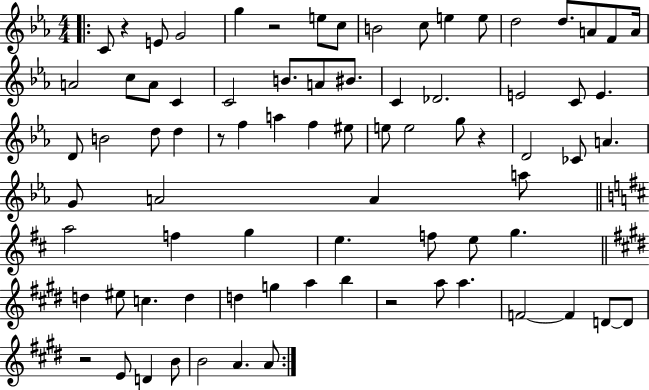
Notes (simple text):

C4/e R/q E4/e G4/h G5/q R/h E5/e C5/e B4/h C5/e E5/q E5/e D5/h D5/e. A4/e F4/e A4/s A4/h C5/e A4/e C4/q C4/h B4/e. A4/e B#4/e. C4/q Db4/h. E4/h C4/e E4/q. D4/e B4/h D5/e D5/q R/e F5/q A5/q F5/q E#5/e E5/e E5/h G5/e R/q D4/h Cb4/e A4/q. G4/e A4/h A4/q A5/e A5/h F5/q G5/q E5/q. F5/e E5/e G5/q. D5/q E#5/e C5/q. D5/q D5/q G5/q A5/q B5/q R/h A5/e A5/q. F4/h F4/q D4/e D4/e R/h E4/e D4/q B4/e B4/h A4/q. A4/e